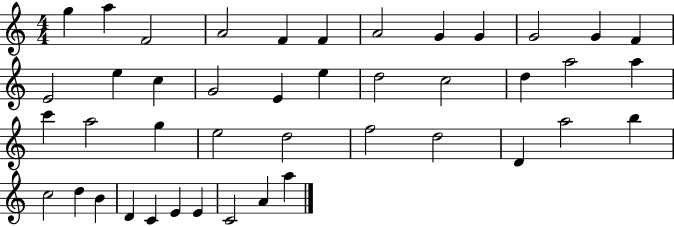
X:1
T:
M:4/4
L:1/8
K:C
g2 a2 F4 | A4 F2 F2 | A4 G2 G2 | G4 G2 F2 |
E4 e2 c2 | G4 E2 e2 | d4 c4 | d2 a4 a2 |
c'2 a4 g2 | e4 d4 | f4 d4 | D2 a4 b2 |
c4 d2 B2 | D2 C2 E2 E2 | C4 A2 a2 |]